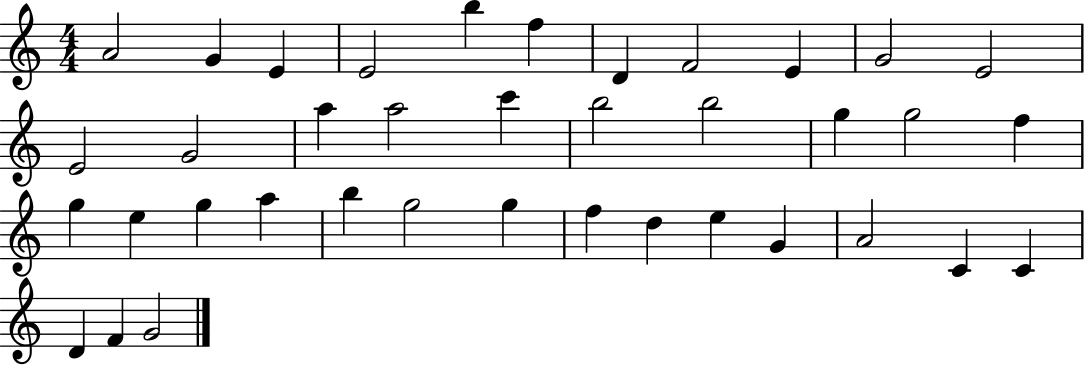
X:1
T:
M:4/4
L:1/8
K:C
A4 G2 E2 | E4 b2 f2 | D2 F4 E2 | G4 E4 |
E4 G4 | a2 a4 c'2 | b4 b4 | g2 g4 f2 |
g2 e2 g2 a2 | b2 g4 g2 | f2 d2 e2 G2 | A4 C2 C2 |
D2 F2 G4 |]